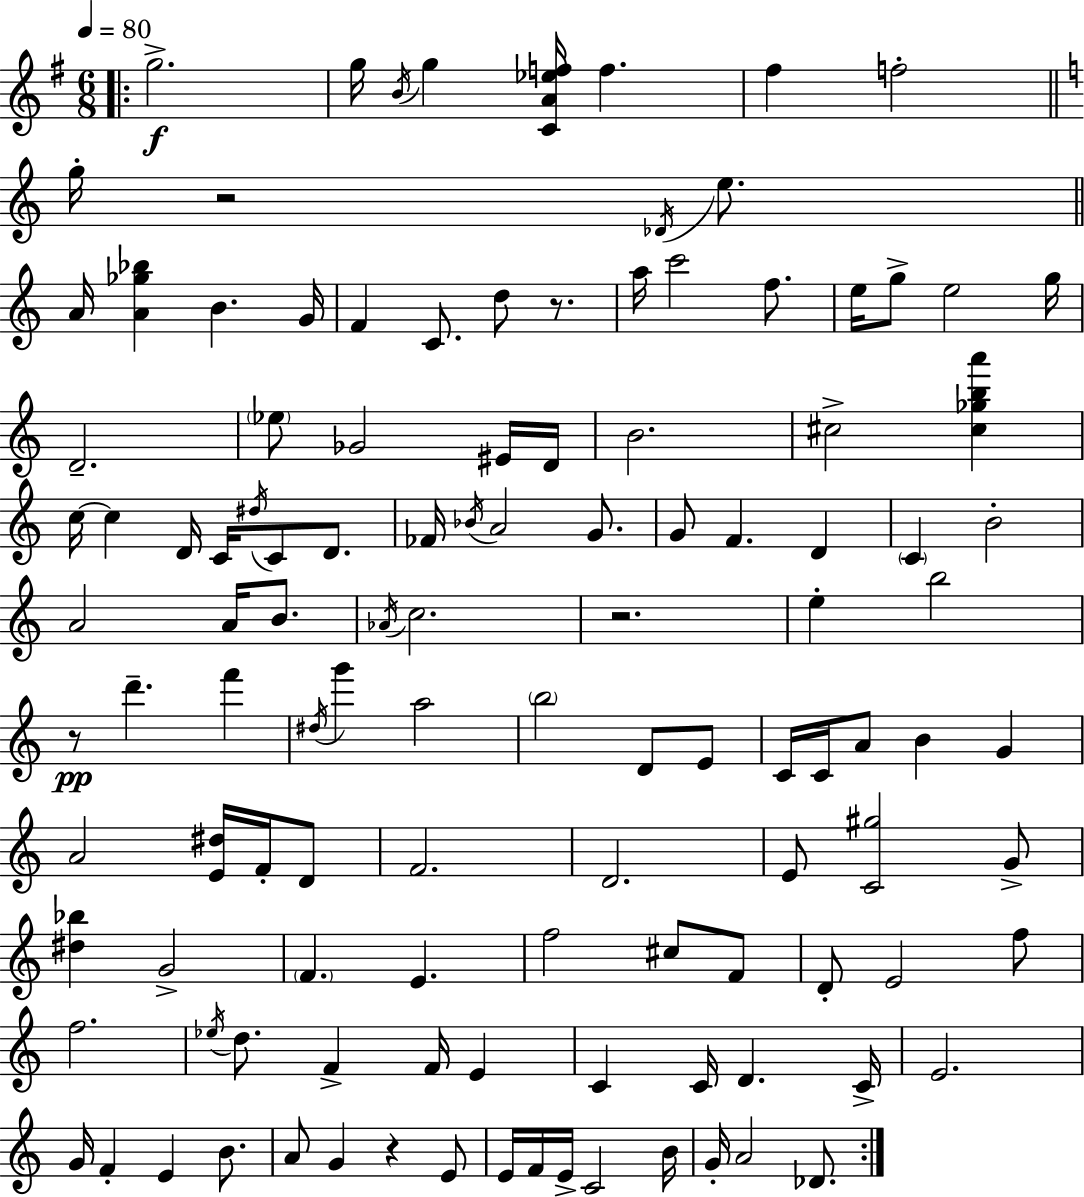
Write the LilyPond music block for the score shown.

{
  \clef treble
  \numericTimeSignature
  \time 6/8
  \key g \major
  \tempo 4 = 80
  \repeat volta 2 { \bar ".|:" g''2.->\f | g''16 \acciaccatura { b'16 } g''4 <c' a' ees'' f''>16 f''4. | fis''4 f''2-. | \bar "||" \break \key a \minor g''16-. r2 \acciaccatura { des'16 } e''8. | \bar "||" \break \key c \major a'16 <a' ges'' bes''>4 b'4. g'16 | f'4 c'8. d''8 r8. | a''16 c'''2 f''8. | e''16 g''8-> e''2 g''16 | \break d'2.-- | \parenthesize ees''8 ges'2 eis'16 d'16 | b'2. | cis''2-> <cis'' ges'' b'' a'''>4 | \break c''16~ c''4 d'16 c'16 \acciaccatura { dis''16 } c'8 d'8. | fes'16 \acciaccatura { bes'16 } a'2 g'8. | g'8 f'4. d'4 | \parenthesize c'4 b'2-. | \break a'2 a'16 b'8. | \acciaccatura { aes'16 } c''2. | r2. | e''4-. b''2 | \break r8\pp d'''4.-- f'''4 | \acciaccatura { dis''16 } g'''4 a''2 | \parenthesize b''2 d'8 e'8 | c'16 c'16 a'8 b'4 g'4 | \break a'2 <e' dis''>16 f'16-. d'8 | f'2. | d'2. | e'8 <c' gis''>2 g'8-> | \break <dis'' bes''>4 g'2-> | \parenthesize f'4. e'4. | f''2 cis''8 f'8 | d'8-. e'2 f''8 | \break f''2. | \acciaccatura { ees''16 } d''8. f'4-> f'16 e'4 | c'4 c'16 d'4. c'16-> | e'2. | \break g'16 f'4-. e'4 b'8. | a'8 g'4 r4 e'8 | e'16 f'16 e'16-> c'2 b'16 | g'16-. a'2 des'8. | \break }
}